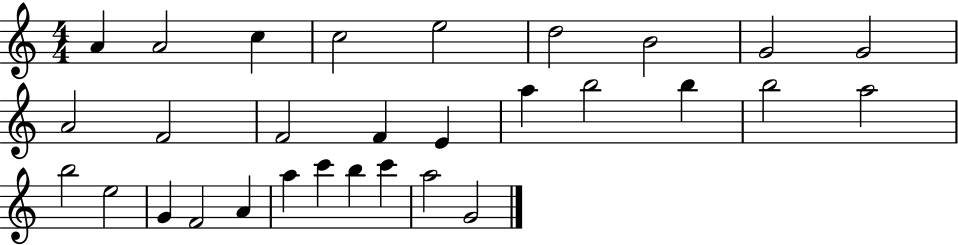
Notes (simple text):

A4/q A4/h C5/q C5/h E5/h D5/h B4/h G4/h G4/h A4/h F4/h F4/h F4/q E4/q A5/q B5/h B5/q B5/h A5/h B5/h E5/h G4/q F4/h A4/q A5/q C6/q B5/q C6/q A5/h G4/h